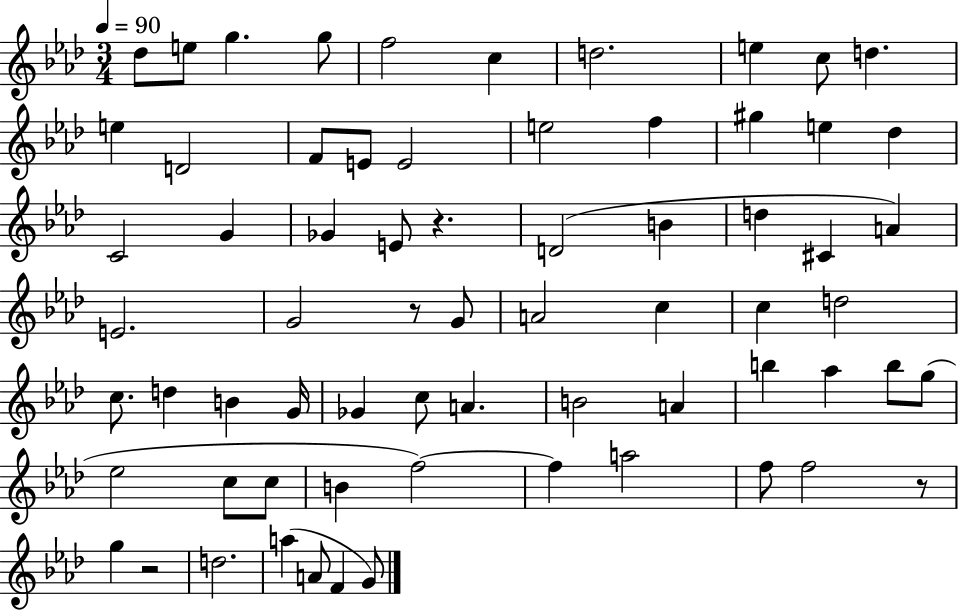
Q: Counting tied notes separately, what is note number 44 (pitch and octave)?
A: B4